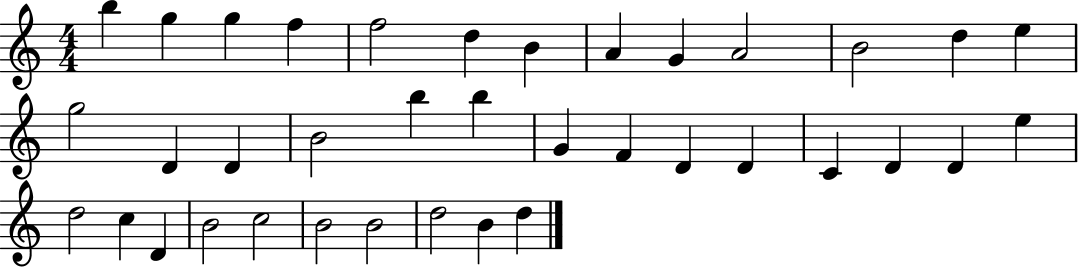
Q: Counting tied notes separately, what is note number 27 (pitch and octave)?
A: E5